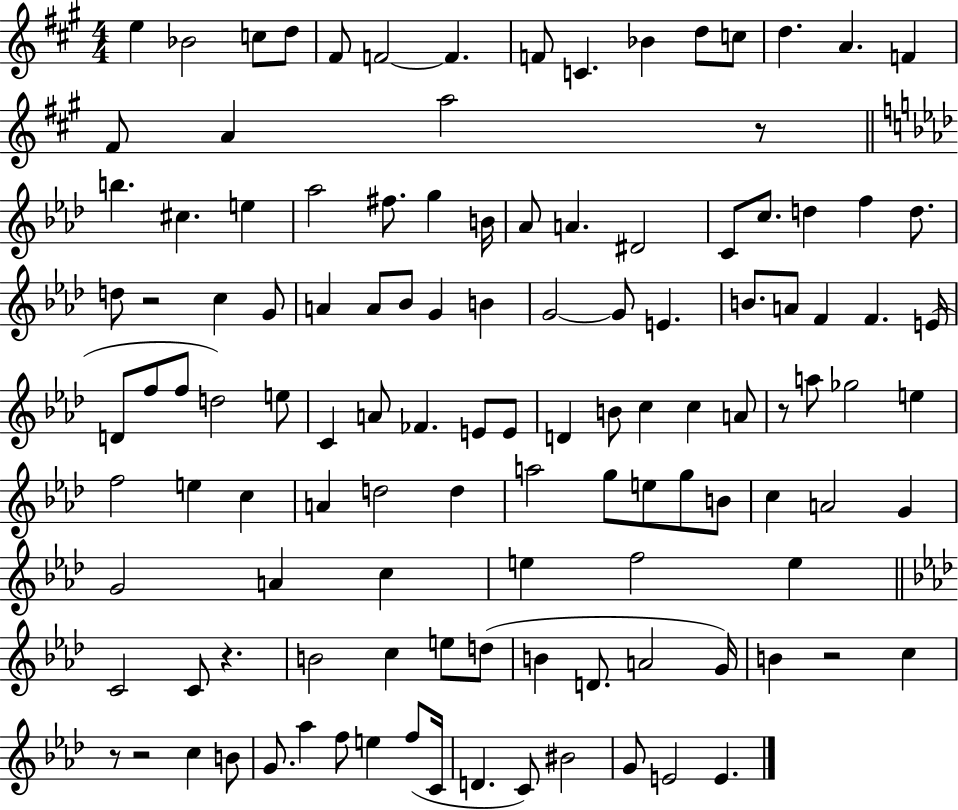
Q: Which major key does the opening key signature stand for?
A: A major